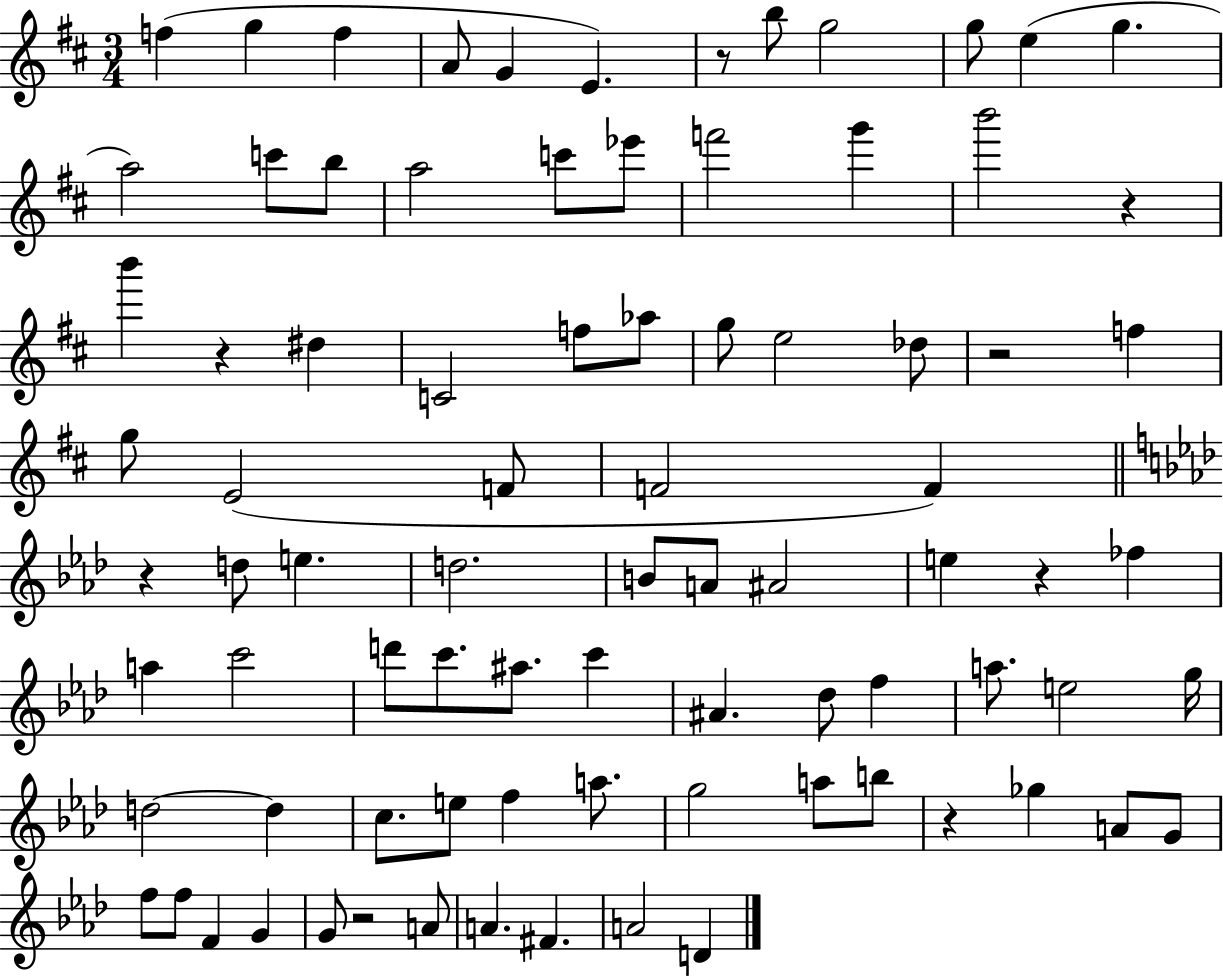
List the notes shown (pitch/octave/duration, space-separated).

F5/q G5/q F5/q A4/e G4/q E4/q. R/e B5/e G5/h G5/e E5/q G5/q. A5/h C6/e B5/e A5/h C6/e Eb6/e F6/h G6/q B6/h R/q B6/q R/q D#5/q C4/h F5/e Ab5/e G5/e E5/h Db5/e R/h F5/q G5/e E4/h F4/e F4/h F4/q R/q D5/e E5/q. D5/h. B4/e A4/e A#4/h E5/q R/q Fb5/q A5/q C6/h D6/e C6/e. A#5/e. C6/q A#4/q. Db5/e F5/q A5/e. E5/h G5/s D5/h D5/q C5/e. E5/e F5/q A5/e. G5/h A5/e B5/e R/q Gb5/q A4/e G4/e F5/e F5/e F4/q G4/q G4/e R/h A4/e A4/q. F#4/q. A4/h D4/q